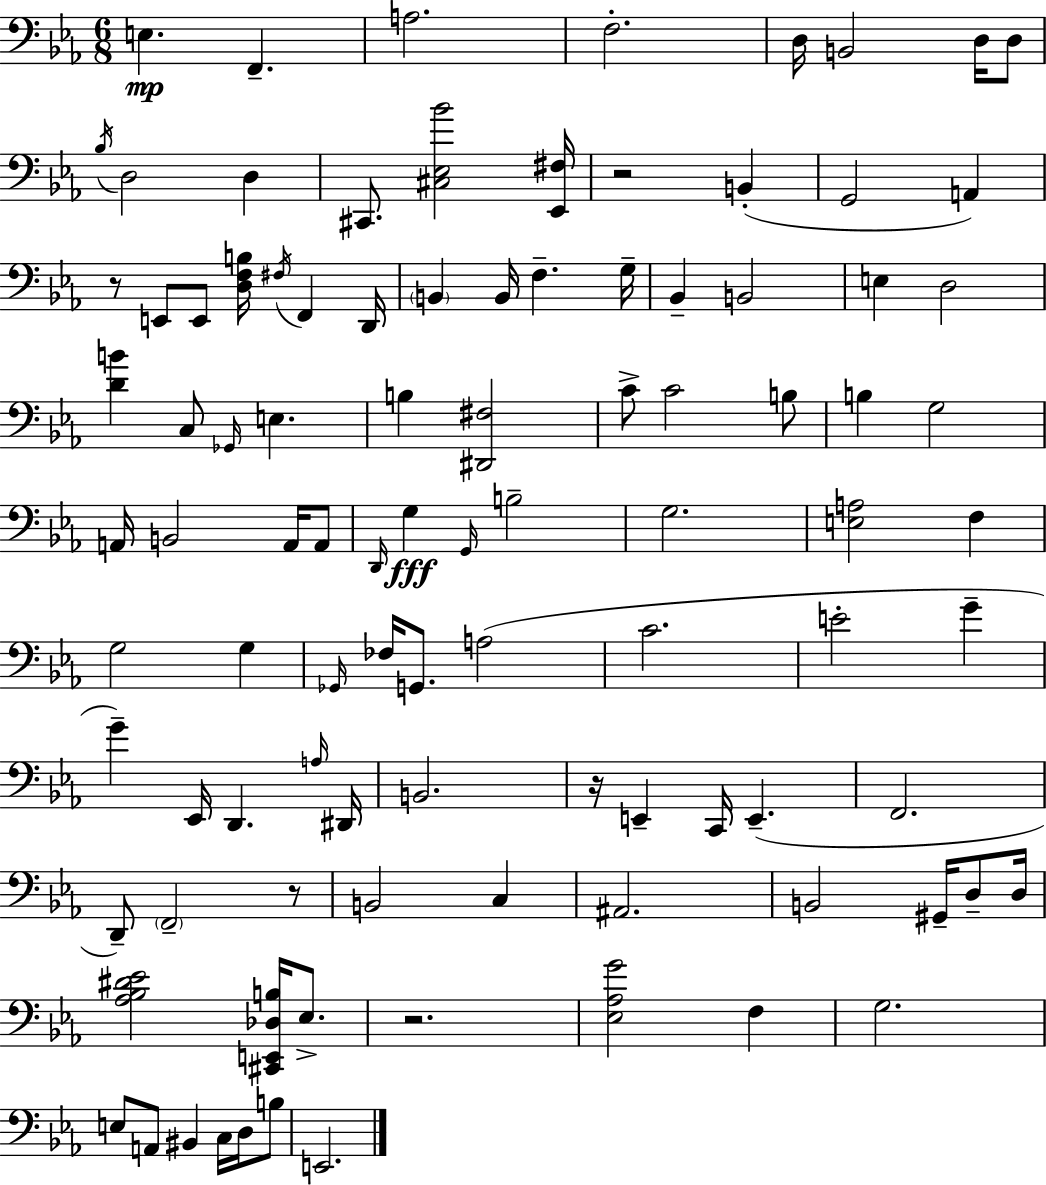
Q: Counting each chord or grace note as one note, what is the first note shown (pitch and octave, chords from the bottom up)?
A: E3